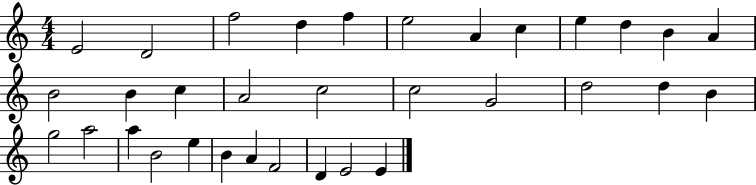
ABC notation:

X:1
T:
M:4/4
L:1/8
K:C
E4 D4 | f4 d2 f2 | e4 A2 c2 | e2 d2 B2 A2 |
B4 B2 c2 | A4 c4 | c4 G4 | d4 d2 B2 |
g4 a4 | a2 B4 e2 | B2 A2 F4 | D2 E4 E2 |]